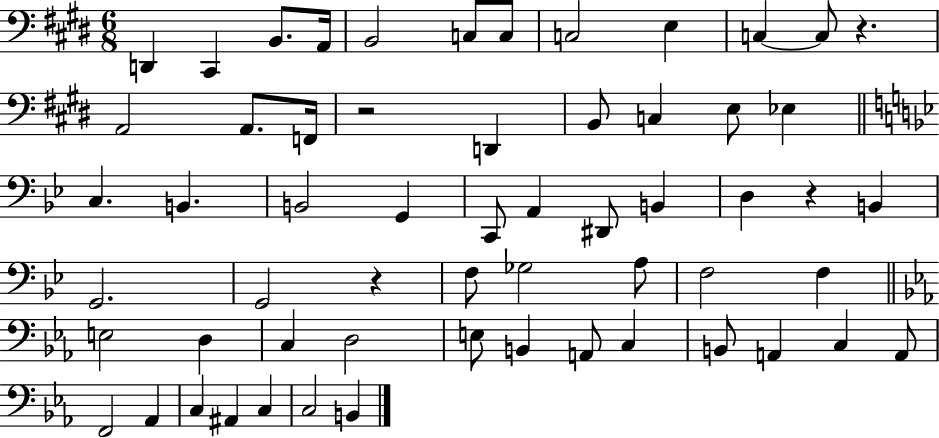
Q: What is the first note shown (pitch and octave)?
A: D2